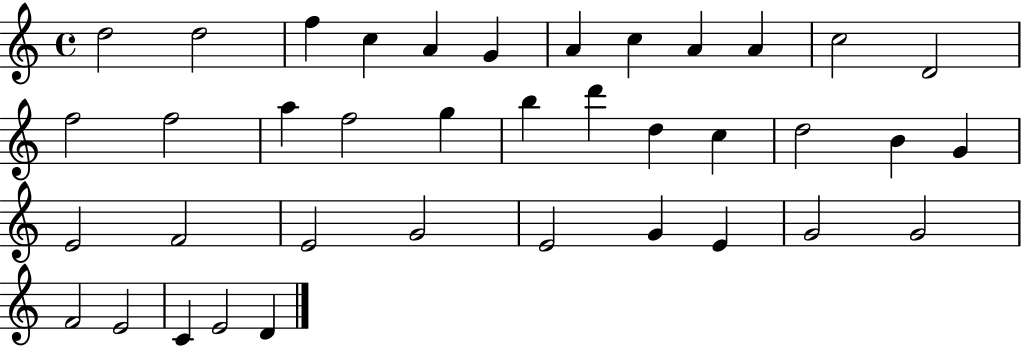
D5/h D5/h F5/q C5/q A4/q G4/q A4/q C5/q A4/q A4/q C5/h D4/h F5/h F5/h A5/q F5/h G5/q B5/q D6/q D5/q C5/q D5/h B4/q G4/q E4/h F4/h E4/h G4/h E4/h G4/q E4/q G4/h G4/h F4/h E4/h C4/q E4/h D4/q